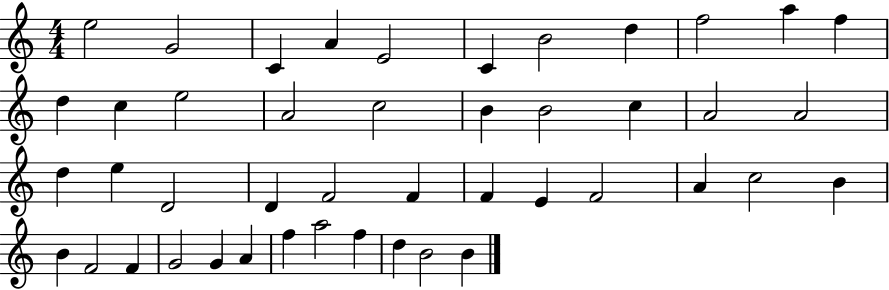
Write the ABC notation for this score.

X:1
T:
M:4/4
L:1/8
K:C
e4 G4 | C2 A2 E4 | C2 B4 d2 | f4 a2 f2 |
d2 c2 e4 | A4 c4 | B2 B4 c2 | A4 A4 |
d2 e2 D4 | D2 F4 F2 | F2 E2 F4 | A2 c4 B2 |
B2 F4 F2 | G4 G2 A2 | f2 a4 f2 | d2 B4 B2 |]